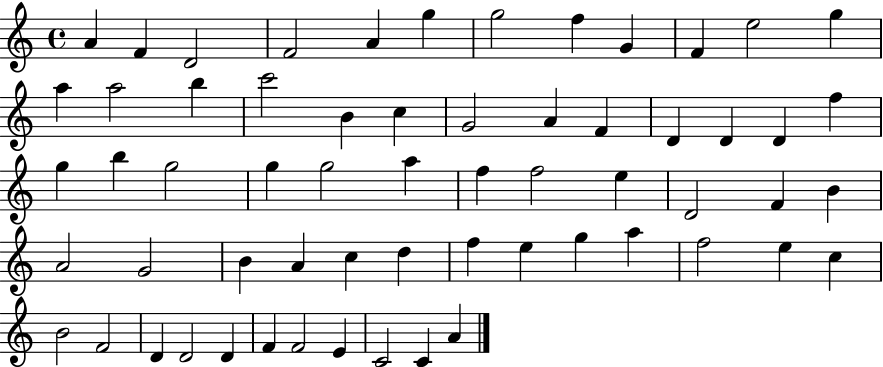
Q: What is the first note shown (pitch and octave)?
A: A4